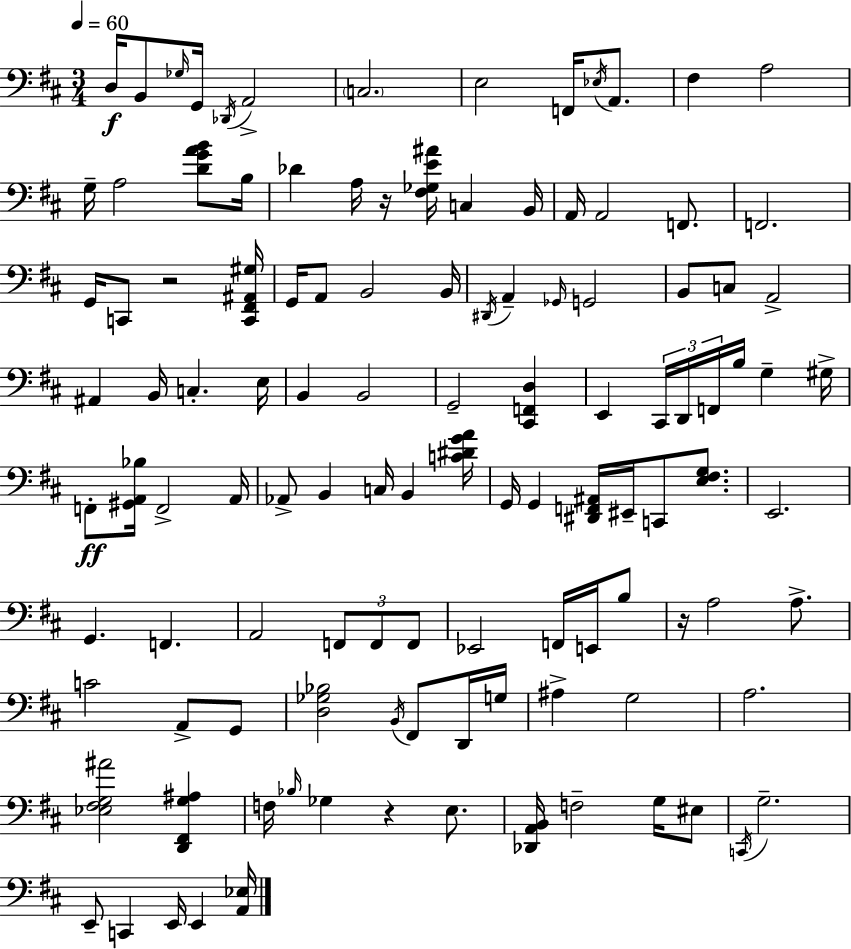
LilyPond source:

{
  \clef bass
  \numericTimeSignature
  \time 3/4
  \key d \major
  \tempo 4 = 60
  d16\f b,8 \grace { ges16 } g,16 \acciaccatura { des,16 } a,2-> | \parenthesize c2. | e2 f,16 \acciaccatura { ees16 } a,8. | fis4 a2 | \break g16-- a2 <d' g' a' b'>8 b16 | des'4 a16 r16 <fis ges e' ais'>16 c4 b,16 | a,16 a,2 f,8. | f,2. | \break g,16 c,8 r2 <c, fis, ais, gis>16 | g,16 a,8 b,2 b,16 | \acciaccatura { dis,16 } a,4-- \grace { ges,16 } g,2 | b,8 c8 a,2-> | \break ais,4 b,16 c4.-. e16 | b,4 b,2 | g,2-- <cis, f, d>4 | e,4 \tuplet 3/2 { cis,16 d,16 f,16 } b16 g4-- gis16-> | \break f,8-.\ff <gis, a, bes>16 f,2-> a,16 | aes,8-> b,4 c16 b,4 <c' dis' g' a'>16 | g,16 g,4 <dis, f, ais,>16 eis,16-- c,8 <e fis g>8. | e,2. | \break g,4. f,4. | a,2 \tuplet 3/2 { f,8 f,8 f,8 } | ees,2 f,16 e,16 b8 | r16 a2 a8.-> | \break c'2 a,8-> g,8 | <d ges bes>2 \acciaccatura { b,16 } fis,8 d,16 g16 | ais4-> g2 | a2. | \break <ees fis g ais'>2 <d, fis, g ais>4 | f16 \grace { bes16 } ges4 r4 e8. | <des, a, b,>16 f2-- g16 eis8 | \acciaccatura { c,16 } g2.-- | \break e,8-- c,4 e,16 e,4 <a, ees>16 | \bar "|."
}